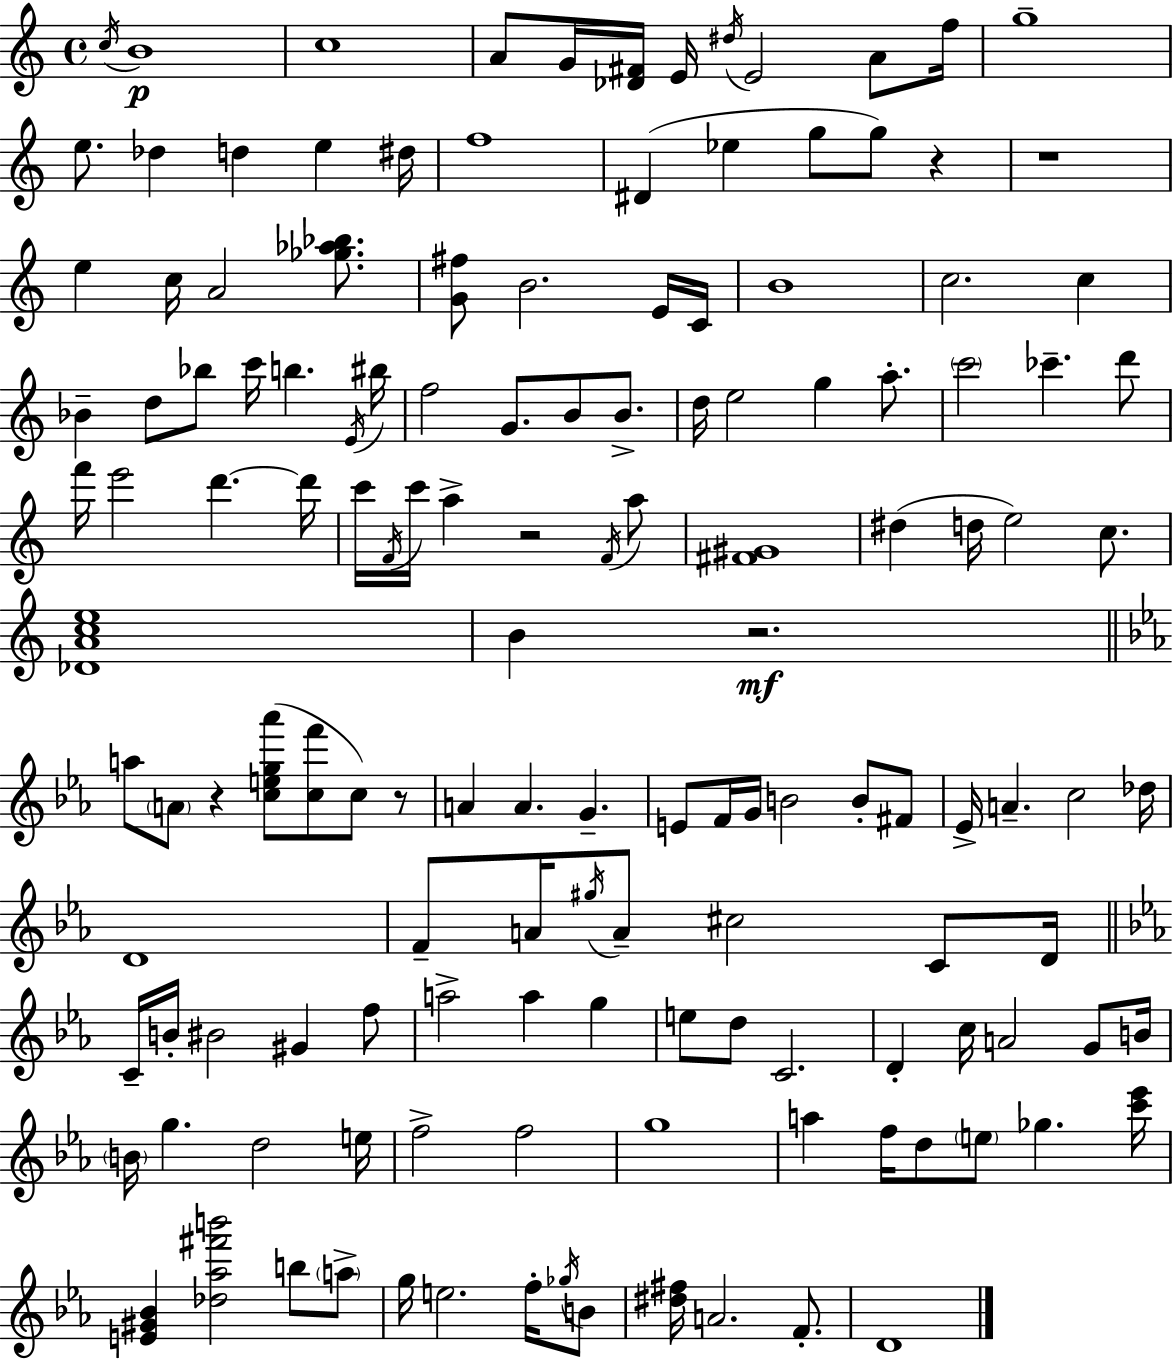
{C5/s} B4/w C5/w A4/e G4/s [Db4,F#4]/s E4/s {D#5/s} E4/h A4/e F5/s G5/w E5/e. Db5/q D5/q E5/q D#5/s F5/w D#4/q Eb5/q G5/e G5/e R/q R/w E5/q C5/s A4/h [Gb5,Ab5,Bb5]/e. [G4,F#5]/e B4/h. E4/s C4/s B4/w C5/h. C5/q Bb4/q D5/e Bb5/e C6/s B5/q. {E4/s} B#5/s F5/h G4/e. B4/e B4/e. D5/s E5/h G5/q A5/e. C6/h Cb6/q. D6/e F6/s E6/h D6/q. D6/s C6/s {F4/s} C6/s A5/q R/h {F4/s} A5/e [F#4,G#4]/w D#5/q D5/s E5/h C5/e. [Db4,A4,C5,E5]/w B4/q R/h. A5/e A4/e R/q [C5,E5,G5,Ab6]/e [C5,F6]/e C5/e R/e A4/q A4/q. G4/q. E4/e F4/s G4/s B4/h B4/e F#4/e Eb4/s A4/q. C5/h Db5/s D4/w F4/e A4/s {G#5/s} A4/e C#5/h C4/e D4/s C4/s B4/s B#4/h G#4/q F5/e A5/h A5/q G5/q E5/e D5/e C4/h. D4/q C5/s A4/h G4/e B4/s B4/s G5/q. D5/h E5/s F5/h F5/h G5/w A5/q F5/s D5/e E5/e Gb5/q. [C6,Eb6]/s [E4,G#4,Bb4]/q [Db5,Ab5,F#6,B6]/h B5/e A5/e G5/s E5/h. F5/s {Gb5/s} B4/e [D#5,F#5]/s A4/h. F4/e. D4/w